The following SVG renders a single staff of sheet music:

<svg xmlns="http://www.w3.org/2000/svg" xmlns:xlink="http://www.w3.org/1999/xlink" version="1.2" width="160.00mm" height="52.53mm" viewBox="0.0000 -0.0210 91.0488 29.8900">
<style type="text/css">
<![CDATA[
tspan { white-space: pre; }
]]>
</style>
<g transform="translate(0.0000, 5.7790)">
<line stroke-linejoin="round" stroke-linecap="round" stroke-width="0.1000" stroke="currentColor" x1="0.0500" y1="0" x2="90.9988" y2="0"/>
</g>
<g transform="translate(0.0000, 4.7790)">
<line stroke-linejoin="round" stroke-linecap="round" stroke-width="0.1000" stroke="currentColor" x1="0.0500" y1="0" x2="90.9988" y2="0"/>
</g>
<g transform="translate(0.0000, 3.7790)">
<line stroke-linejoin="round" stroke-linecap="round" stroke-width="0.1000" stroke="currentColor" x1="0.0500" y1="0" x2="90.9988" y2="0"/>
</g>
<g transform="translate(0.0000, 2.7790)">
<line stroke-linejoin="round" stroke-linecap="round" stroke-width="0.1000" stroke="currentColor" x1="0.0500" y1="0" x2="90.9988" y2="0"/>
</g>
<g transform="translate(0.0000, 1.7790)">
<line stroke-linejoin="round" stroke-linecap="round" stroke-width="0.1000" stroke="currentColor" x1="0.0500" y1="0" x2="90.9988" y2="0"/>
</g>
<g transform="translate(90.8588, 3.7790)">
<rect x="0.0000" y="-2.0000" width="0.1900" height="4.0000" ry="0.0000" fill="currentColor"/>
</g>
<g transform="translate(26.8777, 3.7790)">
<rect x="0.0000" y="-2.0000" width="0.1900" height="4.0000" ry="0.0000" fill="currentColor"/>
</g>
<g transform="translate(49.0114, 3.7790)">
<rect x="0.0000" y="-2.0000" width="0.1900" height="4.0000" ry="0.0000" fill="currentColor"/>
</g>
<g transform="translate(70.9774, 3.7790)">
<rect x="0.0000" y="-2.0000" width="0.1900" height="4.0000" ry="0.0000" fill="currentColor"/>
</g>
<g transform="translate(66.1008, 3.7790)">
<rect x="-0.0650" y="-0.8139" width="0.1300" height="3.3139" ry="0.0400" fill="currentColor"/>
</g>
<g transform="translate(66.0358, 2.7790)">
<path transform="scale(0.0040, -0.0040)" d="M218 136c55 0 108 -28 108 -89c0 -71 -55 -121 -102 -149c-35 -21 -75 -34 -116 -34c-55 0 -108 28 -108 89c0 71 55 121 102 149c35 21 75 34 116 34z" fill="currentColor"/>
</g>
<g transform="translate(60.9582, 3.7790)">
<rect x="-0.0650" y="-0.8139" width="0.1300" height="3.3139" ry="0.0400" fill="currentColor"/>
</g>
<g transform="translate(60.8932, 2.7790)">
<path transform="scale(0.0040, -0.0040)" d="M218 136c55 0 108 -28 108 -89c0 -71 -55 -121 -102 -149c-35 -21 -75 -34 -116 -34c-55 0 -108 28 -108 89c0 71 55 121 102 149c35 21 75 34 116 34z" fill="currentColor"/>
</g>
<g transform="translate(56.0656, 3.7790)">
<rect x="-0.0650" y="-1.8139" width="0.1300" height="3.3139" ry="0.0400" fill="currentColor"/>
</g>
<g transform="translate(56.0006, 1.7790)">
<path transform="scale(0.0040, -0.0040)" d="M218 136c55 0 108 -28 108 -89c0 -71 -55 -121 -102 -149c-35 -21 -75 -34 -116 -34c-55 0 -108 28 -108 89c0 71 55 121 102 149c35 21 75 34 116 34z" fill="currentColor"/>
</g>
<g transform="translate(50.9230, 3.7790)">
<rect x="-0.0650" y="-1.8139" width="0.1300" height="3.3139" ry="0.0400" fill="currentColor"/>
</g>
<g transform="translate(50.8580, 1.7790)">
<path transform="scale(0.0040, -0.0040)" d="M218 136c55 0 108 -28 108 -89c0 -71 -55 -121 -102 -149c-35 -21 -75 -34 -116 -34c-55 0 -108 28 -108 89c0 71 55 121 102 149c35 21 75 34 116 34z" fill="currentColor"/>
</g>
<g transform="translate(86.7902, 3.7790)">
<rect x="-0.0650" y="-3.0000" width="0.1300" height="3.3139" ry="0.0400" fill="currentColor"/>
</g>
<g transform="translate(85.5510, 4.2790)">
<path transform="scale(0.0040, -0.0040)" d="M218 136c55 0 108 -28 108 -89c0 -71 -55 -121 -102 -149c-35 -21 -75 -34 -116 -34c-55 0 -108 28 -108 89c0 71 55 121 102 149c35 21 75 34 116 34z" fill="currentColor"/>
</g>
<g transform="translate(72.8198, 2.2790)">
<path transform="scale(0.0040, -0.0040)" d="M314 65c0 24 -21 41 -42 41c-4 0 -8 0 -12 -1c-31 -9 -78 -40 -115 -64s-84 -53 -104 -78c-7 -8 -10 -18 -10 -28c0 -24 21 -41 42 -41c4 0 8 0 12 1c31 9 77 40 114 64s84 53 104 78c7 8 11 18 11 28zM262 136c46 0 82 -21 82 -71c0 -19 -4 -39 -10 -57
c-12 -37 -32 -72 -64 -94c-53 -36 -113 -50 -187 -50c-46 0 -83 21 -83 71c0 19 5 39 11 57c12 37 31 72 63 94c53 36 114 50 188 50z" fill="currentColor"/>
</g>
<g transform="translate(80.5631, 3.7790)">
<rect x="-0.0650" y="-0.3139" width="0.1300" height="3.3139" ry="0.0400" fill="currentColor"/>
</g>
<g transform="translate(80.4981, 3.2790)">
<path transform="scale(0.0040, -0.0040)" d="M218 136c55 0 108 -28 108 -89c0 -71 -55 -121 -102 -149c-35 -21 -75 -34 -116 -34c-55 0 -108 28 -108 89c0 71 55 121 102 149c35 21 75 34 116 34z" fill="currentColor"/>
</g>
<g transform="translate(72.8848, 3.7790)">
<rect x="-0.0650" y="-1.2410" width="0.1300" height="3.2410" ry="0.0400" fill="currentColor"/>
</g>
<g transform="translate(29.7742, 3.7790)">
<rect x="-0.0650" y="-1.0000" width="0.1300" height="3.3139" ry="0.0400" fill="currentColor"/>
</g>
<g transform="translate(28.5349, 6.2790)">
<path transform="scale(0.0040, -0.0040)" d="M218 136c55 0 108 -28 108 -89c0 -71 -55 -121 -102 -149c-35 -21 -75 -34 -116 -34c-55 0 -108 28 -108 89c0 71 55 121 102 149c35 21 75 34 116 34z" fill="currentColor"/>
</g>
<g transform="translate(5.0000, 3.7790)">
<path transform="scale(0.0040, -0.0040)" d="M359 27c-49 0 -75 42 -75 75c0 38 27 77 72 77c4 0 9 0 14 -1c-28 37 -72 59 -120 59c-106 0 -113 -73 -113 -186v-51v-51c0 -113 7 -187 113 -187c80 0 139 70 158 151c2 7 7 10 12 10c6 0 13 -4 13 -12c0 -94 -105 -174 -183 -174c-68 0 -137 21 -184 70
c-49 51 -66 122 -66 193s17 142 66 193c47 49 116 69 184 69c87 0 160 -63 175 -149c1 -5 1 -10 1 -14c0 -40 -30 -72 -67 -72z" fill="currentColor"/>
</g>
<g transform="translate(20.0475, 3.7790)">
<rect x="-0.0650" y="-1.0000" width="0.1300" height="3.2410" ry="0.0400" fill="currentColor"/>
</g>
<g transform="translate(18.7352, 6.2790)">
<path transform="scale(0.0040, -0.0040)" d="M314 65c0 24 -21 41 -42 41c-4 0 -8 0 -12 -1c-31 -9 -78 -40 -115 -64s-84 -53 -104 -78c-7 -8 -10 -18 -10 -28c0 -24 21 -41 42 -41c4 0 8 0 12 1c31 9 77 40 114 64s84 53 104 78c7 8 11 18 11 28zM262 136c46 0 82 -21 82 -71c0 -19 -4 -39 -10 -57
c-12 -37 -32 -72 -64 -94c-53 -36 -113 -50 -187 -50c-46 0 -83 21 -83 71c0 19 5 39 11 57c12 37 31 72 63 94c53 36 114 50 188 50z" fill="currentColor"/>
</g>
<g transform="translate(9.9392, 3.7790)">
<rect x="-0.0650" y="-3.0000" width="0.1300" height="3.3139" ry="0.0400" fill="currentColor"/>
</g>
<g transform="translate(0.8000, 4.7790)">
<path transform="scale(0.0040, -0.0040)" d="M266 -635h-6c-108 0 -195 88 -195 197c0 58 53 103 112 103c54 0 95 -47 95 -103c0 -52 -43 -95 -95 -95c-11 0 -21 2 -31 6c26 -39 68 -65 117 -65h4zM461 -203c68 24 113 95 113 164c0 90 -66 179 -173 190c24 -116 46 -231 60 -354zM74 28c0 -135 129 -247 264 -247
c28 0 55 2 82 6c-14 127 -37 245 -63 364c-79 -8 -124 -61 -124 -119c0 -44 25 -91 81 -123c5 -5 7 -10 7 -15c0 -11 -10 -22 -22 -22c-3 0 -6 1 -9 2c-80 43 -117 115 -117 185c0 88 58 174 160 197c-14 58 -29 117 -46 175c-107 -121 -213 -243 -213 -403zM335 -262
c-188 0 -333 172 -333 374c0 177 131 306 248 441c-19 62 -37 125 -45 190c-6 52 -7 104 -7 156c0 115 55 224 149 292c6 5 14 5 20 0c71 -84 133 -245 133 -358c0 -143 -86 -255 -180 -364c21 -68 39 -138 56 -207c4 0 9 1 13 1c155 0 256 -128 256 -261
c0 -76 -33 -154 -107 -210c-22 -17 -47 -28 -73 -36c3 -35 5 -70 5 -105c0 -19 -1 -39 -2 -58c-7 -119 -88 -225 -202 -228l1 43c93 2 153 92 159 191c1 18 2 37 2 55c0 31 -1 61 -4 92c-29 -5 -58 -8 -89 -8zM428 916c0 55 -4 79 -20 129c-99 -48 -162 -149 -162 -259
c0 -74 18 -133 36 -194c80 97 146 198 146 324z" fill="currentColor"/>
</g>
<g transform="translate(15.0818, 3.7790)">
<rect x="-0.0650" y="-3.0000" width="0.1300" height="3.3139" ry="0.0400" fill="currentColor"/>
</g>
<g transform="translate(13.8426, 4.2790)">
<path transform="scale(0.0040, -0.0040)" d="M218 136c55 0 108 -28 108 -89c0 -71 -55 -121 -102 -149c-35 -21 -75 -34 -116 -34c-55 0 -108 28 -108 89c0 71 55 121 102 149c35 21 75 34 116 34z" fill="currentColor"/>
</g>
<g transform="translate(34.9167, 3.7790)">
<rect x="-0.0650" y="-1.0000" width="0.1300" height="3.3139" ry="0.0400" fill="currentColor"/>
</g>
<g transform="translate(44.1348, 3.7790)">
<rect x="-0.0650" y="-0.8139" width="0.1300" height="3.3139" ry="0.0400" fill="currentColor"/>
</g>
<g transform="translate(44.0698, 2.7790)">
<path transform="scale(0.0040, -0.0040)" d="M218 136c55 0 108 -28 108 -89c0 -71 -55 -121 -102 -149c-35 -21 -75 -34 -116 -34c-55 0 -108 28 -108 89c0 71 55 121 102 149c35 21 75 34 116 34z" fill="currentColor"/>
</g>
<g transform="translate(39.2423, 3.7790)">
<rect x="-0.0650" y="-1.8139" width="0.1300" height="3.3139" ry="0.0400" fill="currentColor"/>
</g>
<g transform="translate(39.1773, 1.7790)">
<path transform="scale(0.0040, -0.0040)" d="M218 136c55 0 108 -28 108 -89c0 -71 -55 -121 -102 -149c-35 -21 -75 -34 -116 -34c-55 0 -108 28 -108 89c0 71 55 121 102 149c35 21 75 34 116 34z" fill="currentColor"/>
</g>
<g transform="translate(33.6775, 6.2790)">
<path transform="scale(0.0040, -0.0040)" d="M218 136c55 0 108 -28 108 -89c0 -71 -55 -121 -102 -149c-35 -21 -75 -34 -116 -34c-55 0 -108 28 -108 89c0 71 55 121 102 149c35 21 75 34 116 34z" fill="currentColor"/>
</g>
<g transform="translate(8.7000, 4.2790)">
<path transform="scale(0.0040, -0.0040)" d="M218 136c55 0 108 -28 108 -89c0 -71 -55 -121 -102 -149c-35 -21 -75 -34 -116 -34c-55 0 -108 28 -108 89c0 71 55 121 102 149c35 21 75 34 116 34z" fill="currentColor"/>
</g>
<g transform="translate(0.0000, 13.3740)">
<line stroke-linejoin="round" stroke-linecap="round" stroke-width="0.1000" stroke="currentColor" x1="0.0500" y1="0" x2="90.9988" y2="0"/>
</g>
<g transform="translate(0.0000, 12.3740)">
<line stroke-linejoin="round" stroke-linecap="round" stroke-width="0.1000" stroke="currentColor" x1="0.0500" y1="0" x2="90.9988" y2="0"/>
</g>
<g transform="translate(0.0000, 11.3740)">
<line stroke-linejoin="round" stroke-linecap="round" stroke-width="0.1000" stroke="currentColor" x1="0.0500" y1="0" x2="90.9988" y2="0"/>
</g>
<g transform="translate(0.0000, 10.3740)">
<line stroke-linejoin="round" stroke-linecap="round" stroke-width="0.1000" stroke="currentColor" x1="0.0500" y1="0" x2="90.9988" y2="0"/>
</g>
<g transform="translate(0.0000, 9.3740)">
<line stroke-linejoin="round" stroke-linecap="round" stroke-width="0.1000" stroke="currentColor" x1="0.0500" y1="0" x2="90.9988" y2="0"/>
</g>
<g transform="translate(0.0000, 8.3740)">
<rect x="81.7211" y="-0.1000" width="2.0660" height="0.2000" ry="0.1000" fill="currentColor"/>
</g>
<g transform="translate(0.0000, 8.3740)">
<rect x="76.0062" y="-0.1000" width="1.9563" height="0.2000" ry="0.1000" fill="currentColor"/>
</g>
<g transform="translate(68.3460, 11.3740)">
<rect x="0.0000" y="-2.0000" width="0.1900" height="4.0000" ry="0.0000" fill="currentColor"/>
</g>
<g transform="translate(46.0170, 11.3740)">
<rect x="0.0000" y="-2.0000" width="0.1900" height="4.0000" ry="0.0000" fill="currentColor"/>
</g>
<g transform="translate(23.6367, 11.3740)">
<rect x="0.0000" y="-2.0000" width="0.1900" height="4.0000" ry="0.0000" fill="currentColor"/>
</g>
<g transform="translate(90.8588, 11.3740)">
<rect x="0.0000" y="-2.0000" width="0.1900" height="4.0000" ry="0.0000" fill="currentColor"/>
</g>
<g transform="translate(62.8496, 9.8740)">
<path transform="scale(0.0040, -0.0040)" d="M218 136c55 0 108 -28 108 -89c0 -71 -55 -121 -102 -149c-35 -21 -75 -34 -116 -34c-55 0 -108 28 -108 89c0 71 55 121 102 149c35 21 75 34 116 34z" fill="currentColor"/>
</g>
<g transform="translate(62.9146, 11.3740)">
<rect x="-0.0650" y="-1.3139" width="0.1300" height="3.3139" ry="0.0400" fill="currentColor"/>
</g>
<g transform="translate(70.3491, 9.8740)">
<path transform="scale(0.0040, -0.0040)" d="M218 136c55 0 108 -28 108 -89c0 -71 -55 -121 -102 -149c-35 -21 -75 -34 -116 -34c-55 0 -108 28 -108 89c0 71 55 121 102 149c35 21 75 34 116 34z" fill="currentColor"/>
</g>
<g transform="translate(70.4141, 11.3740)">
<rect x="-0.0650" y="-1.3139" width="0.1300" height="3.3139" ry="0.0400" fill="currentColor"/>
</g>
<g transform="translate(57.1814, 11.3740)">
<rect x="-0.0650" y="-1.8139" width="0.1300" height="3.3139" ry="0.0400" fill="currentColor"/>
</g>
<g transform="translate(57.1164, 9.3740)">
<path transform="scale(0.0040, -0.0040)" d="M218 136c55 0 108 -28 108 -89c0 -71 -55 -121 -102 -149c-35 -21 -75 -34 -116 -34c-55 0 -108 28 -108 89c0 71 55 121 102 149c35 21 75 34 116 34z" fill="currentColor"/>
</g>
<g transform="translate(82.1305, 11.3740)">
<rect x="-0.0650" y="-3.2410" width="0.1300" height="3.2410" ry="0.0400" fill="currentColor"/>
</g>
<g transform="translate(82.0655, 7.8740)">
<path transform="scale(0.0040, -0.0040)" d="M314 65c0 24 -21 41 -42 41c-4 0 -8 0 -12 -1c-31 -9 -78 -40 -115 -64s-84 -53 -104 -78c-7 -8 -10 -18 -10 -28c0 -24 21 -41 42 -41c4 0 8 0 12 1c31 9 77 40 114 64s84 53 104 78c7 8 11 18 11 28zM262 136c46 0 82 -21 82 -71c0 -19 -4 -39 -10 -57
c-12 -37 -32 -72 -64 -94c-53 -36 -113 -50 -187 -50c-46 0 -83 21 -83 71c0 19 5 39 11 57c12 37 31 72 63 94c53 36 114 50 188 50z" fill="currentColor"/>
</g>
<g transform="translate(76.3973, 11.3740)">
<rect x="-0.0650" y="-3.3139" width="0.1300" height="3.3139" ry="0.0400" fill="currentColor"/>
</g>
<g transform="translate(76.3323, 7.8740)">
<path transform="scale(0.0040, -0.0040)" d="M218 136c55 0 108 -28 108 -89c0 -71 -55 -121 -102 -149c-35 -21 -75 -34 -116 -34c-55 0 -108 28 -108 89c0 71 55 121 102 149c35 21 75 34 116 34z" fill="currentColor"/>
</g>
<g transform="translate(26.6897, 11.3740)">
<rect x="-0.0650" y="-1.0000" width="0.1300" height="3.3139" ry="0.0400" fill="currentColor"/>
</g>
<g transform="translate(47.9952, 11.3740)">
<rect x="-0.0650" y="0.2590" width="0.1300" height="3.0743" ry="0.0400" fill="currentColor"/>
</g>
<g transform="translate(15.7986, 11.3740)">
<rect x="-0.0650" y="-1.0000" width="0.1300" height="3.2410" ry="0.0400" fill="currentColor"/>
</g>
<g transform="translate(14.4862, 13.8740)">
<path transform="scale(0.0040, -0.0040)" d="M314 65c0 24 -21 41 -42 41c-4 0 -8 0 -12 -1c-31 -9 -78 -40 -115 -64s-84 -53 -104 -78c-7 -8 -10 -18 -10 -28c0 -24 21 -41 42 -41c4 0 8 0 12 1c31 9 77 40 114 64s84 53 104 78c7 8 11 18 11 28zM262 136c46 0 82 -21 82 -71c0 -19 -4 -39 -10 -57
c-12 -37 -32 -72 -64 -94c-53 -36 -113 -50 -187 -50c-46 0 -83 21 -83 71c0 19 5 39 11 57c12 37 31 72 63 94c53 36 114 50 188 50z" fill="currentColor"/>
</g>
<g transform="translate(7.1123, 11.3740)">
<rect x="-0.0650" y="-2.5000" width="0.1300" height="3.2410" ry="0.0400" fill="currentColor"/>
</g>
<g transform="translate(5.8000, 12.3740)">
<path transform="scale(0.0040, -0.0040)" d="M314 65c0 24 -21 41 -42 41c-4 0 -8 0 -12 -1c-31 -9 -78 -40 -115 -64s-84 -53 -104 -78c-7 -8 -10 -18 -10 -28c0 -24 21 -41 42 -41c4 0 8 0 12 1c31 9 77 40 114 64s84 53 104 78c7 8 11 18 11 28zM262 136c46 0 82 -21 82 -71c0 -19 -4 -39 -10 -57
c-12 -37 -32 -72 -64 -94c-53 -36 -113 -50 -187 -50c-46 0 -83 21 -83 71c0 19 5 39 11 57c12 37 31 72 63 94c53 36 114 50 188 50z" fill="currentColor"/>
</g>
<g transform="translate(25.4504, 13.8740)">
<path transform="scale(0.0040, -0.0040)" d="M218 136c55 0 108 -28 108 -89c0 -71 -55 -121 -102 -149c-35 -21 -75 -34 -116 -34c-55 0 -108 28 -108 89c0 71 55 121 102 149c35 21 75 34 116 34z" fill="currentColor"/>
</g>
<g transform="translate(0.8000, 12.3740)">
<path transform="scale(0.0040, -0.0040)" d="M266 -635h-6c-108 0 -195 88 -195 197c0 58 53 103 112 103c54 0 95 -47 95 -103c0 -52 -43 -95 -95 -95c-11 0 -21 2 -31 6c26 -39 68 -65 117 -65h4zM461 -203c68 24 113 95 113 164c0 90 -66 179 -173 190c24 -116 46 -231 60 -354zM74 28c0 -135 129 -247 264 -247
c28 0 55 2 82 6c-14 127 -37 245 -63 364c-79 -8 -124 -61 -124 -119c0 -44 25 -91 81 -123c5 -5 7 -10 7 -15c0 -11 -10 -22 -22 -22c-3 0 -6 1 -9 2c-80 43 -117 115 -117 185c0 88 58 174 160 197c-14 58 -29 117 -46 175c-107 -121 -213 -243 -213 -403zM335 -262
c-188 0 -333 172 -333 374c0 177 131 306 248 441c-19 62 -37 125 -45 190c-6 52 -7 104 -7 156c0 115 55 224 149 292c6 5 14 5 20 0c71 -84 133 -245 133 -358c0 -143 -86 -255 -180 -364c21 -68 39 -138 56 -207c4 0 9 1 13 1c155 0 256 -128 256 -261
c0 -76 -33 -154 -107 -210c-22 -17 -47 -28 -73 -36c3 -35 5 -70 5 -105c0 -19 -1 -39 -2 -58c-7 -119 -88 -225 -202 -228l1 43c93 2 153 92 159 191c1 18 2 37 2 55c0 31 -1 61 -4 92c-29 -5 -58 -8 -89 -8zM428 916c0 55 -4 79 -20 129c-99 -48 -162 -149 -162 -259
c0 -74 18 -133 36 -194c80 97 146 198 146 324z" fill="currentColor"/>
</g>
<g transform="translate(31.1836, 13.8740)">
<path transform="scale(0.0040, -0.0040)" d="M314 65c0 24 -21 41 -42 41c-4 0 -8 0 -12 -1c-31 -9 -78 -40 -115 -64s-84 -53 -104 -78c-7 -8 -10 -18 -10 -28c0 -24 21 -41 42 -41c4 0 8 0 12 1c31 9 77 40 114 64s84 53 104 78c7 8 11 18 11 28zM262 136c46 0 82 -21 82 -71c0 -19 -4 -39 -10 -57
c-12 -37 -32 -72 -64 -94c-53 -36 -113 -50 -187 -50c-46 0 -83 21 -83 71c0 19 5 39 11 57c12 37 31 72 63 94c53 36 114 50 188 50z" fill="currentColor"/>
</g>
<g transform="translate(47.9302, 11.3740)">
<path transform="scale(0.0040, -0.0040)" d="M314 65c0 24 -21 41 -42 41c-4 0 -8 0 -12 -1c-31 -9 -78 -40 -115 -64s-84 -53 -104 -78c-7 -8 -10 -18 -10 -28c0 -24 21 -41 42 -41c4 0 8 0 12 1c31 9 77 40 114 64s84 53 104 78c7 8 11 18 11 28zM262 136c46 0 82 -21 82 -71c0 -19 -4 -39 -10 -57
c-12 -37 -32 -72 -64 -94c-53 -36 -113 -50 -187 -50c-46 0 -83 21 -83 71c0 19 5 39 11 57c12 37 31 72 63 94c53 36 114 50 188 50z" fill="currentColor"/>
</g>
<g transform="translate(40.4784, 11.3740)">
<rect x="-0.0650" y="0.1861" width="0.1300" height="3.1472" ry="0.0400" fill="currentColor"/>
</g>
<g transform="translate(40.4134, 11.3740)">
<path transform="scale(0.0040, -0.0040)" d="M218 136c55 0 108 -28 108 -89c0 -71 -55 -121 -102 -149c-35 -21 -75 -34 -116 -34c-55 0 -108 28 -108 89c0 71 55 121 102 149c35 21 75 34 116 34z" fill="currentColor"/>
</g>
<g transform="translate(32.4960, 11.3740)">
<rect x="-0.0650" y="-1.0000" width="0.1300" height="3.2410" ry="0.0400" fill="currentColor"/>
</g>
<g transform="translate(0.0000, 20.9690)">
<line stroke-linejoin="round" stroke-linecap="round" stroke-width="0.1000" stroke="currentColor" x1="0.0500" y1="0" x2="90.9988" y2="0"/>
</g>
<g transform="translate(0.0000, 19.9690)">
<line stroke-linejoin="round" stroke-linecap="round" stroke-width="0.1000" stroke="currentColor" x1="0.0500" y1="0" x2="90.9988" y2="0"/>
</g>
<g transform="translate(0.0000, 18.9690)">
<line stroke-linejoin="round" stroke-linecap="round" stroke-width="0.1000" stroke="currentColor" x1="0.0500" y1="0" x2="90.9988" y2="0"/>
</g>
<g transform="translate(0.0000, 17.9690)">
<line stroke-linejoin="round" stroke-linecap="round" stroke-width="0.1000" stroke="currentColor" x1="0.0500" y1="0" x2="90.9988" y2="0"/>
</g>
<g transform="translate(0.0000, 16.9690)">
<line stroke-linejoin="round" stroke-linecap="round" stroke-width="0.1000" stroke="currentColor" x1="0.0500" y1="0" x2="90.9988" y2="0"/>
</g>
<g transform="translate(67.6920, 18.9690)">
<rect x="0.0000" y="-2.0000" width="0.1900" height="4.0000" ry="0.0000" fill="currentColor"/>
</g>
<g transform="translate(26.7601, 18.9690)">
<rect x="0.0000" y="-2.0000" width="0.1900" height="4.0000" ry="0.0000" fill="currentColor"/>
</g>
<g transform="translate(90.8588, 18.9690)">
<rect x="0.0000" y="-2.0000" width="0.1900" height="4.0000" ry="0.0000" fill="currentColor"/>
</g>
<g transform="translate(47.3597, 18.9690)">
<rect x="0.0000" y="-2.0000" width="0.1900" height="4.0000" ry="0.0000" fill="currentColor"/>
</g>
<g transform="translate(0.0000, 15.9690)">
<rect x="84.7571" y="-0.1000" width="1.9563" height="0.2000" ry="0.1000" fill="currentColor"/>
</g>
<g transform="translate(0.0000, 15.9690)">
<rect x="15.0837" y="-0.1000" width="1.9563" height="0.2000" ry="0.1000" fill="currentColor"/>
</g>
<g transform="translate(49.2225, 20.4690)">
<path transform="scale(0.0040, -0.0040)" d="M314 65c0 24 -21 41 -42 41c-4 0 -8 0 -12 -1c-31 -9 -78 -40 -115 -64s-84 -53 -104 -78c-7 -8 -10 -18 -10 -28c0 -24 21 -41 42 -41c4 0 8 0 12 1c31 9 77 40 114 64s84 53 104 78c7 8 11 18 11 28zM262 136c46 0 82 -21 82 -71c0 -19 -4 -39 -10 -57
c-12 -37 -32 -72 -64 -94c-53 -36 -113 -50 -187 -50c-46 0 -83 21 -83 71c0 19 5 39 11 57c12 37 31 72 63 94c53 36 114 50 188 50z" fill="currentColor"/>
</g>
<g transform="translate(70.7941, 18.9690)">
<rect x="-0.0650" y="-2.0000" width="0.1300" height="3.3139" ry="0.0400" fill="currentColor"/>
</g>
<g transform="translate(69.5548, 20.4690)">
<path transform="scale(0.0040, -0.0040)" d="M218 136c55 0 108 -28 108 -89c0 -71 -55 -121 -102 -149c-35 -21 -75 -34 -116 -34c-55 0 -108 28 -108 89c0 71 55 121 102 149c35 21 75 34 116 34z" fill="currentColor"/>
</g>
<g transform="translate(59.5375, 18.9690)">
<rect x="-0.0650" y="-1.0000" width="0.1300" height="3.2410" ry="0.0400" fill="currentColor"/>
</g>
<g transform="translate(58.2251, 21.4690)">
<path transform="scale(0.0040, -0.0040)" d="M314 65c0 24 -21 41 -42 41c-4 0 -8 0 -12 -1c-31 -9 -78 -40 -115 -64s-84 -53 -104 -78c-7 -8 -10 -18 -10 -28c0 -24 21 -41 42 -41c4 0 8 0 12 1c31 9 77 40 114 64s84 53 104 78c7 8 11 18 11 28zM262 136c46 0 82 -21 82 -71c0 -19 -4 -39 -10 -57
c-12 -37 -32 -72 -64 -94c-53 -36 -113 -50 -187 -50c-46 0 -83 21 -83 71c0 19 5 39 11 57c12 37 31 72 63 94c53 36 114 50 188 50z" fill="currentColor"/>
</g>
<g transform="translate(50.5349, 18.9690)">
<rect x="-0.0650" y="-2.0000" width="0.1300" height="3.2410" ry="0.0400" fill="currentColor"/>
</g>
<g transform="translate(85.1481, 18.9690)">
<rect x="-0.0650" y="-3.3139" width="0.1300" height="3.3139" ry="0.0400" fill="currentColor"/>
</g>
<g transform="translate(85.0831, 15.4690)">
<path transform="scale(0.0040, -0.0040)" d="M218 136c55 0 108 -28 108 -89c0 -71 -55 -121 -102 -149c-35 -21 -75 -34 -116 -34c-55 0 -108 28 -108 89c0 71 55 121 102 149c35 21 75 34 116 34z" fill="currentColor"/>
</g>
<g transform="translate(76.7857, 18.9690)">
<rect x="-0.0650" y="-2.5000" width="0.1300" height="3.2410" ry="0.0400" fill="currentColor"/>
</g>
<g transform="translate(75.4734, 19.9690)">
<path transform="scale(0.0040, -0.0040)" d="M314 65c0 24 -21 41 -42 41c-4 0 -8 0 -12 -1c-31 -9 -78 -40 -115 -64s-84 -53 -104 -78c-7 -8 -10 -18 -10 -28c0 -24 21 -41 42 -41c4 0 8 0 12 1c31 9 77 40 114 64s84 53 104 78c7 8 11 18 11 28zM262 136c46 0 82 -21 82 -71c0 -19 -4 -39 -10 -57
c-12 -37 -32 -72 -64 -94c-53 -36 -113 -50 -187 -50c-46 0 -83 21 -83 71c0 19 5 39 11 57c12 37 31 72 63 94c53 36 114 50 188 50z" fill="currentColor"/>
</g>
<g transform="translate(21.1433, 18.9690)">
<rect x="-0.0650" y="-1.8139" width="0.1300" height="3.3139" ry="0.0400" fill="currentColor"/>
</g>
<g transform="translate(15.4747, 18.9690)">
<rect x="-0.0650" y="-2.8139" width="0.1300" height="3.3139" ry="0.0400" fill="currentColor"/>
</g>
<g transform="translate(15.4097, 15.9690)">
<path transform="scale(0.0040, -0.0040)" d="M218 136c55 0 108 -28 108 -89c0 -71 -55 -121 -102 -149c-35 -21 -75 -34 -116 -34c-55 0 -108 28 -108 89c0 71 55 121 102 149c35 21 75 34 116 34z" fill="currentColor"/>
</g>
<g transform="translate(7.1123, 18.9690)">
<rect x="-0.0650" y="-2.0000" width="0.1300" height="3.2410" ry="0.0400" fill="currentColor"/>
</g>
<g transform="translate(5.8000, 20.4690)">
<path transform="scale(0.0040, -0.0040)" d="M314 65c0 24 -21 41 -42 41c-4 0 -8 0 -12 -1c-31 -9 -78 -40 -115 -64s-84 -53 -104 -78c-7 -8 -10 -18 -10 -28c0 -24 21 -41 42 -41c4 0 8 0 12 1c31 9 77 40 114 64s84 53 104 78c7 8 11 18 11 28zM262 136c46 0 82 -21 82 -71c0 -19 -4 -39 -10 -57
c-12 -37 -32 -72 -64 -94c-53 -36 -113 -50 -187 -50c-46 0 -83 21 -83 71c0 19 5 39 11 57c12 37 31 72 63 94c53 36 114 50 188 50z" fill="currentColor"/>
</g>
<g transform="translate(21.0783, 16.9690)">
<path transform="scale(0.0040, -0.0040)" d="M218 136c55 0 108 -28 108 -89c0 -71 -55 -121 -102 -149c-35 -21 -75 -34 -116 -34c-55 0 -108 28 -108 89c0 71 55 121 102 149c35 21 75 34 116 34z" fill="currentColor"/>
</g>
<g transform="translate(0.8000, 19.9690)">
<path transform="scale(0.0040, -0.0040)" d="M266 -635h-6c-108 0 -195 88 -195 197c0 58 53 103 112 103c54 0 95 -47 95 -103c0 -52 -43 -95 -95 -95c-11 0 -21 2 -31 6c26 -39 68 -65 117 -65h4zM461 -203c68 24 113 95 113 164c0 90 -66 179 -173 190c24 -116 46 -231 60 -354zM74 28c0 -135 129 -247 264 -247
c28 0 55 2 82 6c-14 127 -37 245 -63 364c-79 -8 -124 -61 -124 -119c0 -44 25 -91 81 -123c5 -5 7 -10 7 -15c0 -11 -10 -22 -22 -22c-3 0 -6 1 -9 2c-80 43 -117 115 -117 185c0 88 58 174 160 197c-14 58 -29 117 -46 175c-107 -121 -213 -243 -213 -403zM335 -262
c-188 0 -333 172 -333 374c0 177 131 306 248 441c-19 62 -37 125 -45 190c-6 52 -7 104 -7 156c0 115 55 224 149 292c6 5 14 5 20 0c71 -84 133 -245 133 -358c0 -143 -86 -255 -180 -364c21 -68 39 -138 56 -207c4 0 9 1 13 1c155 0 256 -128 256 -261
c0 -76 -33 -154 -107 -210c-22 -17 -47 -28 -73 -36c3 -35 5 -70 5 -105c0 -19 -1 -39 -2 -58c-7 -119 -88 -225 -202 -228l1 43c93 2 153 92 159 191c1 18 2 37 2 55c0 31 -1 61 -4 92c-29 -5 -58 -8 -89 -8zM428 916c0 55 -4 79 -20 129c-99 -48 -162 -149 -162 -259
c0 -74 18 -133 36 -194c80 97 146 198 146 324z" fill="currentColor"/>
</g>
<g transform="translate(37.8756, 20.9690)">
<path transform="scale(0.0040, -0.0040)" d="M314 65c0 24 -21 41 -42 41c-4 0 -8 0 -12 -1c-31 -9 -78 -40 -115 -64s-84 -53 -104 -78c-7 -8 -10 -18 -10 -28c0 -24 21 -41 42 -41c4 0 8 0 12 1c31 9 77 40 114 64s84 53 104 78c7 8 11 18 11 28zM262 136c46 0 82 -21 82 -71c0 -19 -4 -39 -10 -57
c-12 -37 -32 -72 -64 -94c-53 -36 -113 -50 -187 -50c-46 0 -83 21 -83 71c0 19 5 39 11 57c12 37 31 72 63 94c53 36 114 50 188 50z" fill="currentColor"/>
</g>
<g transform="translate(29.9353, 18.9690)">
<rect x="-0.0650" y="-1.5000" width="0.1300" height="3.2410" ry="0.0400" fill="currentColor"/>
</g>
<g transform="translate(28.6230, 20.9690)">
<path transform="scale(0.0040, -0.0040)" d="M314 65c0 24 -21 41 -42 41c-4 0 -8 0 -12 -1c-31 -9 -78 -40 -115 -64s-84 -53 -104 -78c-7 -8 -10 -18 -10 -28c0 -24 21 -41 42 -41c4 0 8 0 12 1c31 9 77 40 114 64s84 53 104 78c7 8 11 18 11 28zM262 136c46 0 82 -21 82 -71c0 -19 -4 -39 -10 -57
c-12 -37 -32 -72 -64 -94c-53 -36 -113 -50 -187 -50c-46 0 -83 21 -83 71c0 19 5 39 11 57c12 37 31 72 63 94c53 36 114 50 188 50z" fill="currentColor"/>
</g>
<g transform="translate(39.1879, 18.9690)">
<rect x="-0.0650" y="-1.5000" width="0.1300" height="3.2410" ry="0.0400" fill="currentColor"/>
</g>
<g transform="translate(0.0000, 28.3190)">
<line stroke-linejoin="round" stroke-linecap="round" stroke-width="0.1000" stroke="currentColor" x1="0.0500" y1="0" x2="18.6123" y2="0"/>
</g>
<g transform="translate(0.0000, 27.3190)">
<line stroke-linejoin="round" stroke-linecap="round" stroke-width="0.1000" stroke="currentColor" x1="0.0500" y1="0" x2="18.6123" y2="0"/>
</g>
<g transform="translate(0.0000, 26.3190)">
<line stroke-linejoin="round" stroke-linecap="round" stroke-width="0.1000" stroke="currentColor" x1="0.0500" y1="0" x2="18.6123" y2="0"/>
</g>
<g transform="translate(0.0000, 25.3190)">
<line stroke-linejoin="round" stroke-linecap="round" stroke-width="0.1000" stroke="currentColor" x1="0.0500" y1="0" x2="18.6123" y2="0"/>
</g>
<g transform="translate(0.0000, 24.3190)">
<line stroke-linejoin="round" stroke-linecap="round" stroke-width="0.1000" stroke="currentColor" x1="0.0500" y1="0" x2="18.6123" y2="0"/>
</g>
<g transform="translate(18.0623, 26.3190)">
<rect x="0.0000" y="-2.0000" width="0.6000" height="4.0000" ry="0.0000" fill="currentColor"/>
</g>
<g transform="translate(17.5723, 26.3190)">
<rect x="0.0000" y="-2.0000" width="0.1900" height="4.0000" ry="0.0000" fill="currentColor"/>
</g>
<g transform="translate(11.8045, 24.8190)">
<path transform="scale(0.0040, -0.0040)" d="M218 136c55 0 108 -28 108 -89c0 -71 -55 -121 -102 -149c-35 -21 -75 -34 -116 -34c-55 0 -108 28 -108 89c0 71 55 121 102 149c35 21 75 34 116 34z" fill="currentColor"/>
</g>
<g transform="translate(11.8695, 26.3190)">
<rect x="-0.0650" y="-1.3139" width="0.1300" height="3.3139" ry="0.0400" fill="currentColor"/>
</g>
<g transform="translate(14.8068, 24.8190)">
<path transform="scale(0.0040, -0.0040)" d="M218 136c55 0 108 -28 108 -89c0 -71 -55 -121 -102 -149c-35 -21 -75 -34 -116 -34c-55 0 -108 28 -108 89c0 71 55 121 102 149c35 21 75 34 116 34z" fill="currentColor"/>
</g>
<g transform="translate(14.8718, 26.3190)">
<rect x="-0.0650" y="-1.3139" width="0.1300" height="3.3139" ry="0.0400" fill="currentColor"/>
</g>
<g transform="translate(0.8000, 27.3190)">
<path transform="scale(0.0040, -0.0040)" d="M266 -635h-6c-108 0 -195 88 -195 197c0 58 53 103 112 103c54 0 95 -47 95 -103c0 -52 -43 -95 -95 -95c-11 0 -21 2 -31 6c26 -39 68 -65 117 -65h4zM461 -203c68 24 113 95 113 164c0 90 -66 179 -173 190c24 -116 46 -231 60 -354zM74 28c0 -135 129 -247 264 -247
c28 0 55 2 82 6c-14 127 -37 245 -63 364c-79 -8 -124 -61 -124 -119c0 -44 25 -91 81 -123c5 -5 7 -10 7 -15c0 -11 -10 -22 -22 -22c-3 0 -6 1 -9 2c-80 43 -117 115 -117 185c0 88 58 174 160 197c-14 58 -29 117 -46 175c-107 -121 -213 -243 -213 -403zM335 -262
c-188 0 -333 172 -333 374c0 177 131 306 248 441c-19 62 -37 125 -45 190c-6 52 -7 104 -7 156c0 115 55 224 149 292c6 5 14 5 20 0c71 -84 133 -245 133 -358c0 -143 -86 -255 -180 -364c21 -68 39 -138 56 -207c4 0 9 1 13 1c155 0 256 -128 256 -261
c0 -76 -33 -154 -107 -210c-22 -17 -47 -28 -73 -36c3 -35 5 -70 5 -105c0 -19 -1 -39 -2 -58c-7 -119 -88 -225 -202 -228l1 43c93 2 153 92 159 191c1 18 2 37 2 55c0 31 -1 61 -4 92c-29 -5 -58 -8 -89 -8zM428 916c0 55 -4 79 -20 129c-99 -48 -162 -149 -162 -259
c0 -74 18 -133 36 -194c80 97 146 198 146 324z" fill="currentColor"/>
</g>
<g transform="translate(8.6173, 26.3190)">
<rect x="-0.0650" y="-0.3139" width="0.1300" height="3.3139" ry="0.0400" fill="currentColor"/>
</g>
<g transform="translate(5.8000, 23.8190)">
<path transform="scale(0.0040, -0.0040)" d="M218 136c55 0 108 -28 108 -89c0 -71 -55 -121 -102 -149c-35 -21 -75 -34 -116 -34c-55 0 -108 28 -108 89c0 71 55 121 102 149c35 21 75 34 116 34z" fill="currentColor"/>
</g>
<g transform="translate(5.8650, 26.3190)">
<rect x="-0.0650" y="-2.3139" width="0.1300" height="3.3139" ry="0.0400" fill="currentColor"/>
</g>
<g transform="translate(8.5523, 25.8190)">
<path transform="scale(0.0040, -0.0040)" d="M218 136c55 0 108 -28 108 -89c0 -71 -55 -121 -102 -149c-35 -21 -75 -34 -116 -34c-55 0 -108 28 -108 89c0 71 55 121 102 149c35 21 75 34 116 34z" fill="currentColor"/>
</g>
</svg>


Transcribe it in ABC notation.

X:1
T:
M:C
L:1/8
K:C
A2 A2 D4 | D2 D2 f2 d2 | f2 f2 d2 d2 | e4 c2 A2 |
G4 D4 | D2 D4 B2 | B4 f2 e2 | e2 b2 b4 |
F4 a2 f2 | E4 E4 | F4 D4 | F2 G4 b2 |
g2 c2 e2 e2 |]